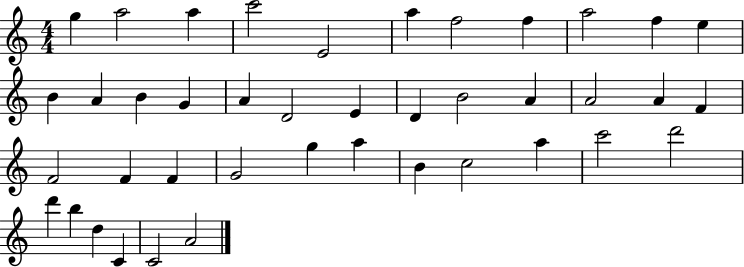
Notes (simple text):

G5/q A5/h A5/q C6/h E4/h A5/q F5/h F5/q A5/h F5/q E5/q B4/q A4/q B4/q G4/q A4/q D4/h E4/q D4/q B4/h A4/q A4/h A4/q F4/q F4/h F4/q F4/q G4/h G5/q A5/q B4/q C5/h A5/q C6/h D6/h D6/q B5/q D5/q C4/q C4/h A4/h